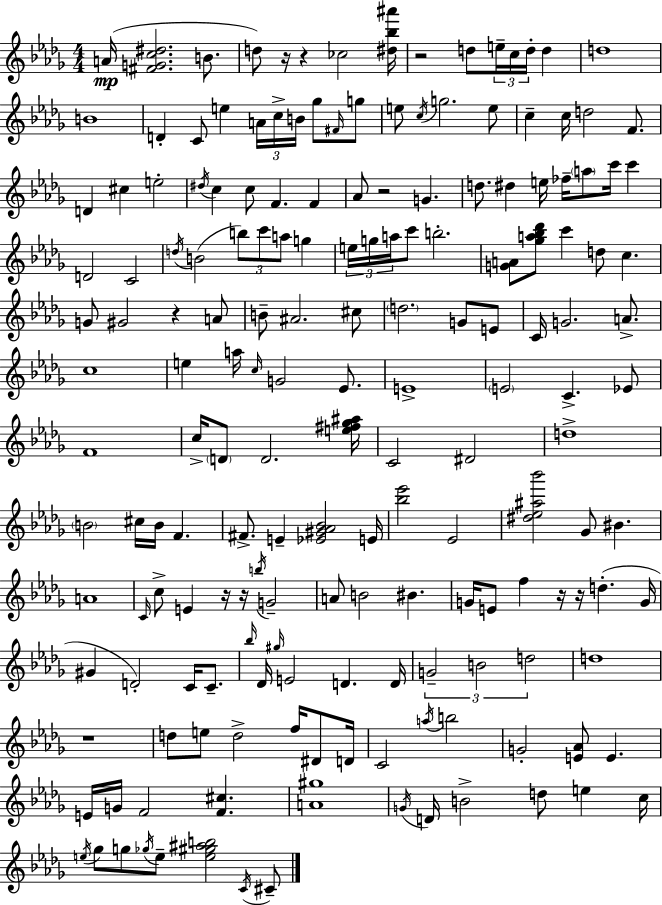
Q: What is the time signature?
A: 4/4